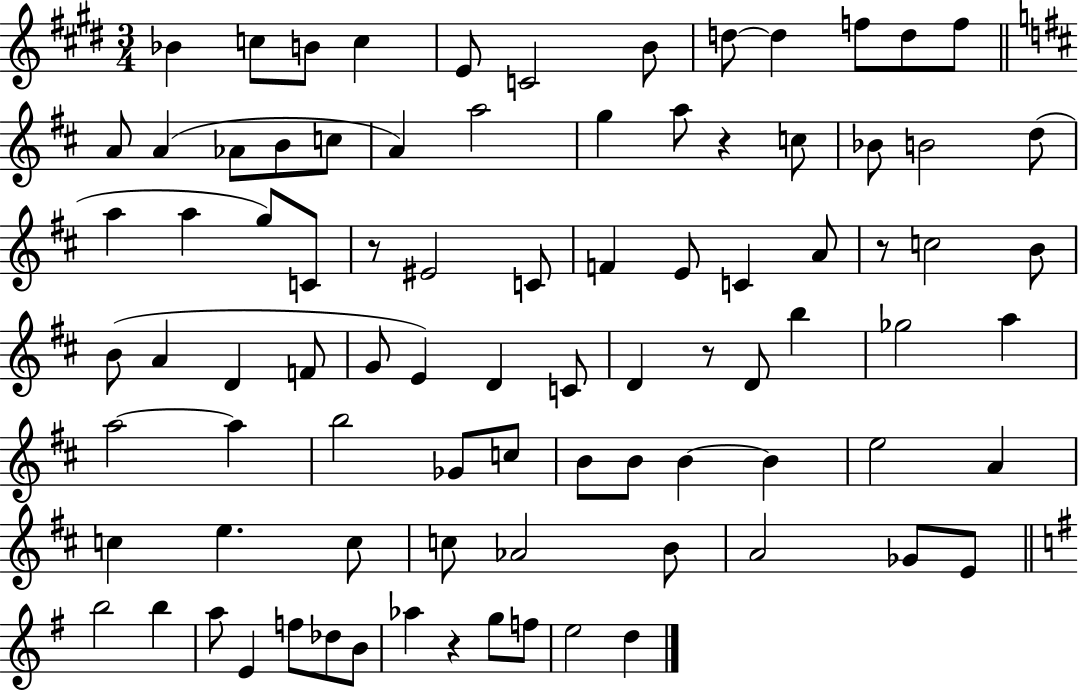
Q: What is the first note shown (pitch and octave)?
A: Bb4